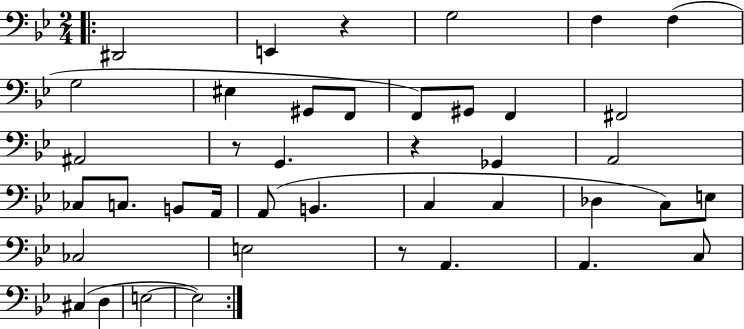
X:1
T:
M:2/4
L:1/8
K:Bb clef=bass
|: ^D,,4 | =E,,2 z2 | G,4 | F,2 (F,2 |
G,4 | ^E,2 ^G,, F,, | F,,) ^G,, F,,2 | ^F,,4 |
^A,,4 | z G,,3 | z2 _G,,2 | A,,4 |
_C, =C,3/2 =B,, A,,/2 | (A,, =B,,3 | C,2 C,2 | _D,2 C,) =E, |
_C,4 | =E,4 | z A,,3 | A,,3 C, |
(^C,2 D,2 | =E,4- | =E,4) :|